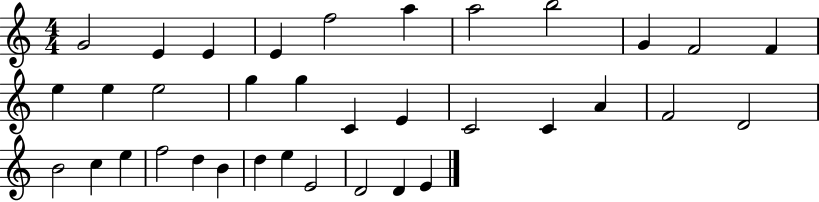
{
  \clef treble
  \numericTimeSignature
  \time 4/4
  \key c \major
  g'2 e'4 e'4 | e'4 f''2 a''4 | a''2 b''2 | g'4 f'2 f'4 | \break e''4 e''4 e''2 | g''4 g''4 c'4 e'4 | c'2 c'4 a'4 | f'2 d'2 | \break b'2 c''4 e''4 | f''2 d''4 b'4 | d''4 e''4 e'2 | d'2 d'4 e'4 | \break \bar "|."
}